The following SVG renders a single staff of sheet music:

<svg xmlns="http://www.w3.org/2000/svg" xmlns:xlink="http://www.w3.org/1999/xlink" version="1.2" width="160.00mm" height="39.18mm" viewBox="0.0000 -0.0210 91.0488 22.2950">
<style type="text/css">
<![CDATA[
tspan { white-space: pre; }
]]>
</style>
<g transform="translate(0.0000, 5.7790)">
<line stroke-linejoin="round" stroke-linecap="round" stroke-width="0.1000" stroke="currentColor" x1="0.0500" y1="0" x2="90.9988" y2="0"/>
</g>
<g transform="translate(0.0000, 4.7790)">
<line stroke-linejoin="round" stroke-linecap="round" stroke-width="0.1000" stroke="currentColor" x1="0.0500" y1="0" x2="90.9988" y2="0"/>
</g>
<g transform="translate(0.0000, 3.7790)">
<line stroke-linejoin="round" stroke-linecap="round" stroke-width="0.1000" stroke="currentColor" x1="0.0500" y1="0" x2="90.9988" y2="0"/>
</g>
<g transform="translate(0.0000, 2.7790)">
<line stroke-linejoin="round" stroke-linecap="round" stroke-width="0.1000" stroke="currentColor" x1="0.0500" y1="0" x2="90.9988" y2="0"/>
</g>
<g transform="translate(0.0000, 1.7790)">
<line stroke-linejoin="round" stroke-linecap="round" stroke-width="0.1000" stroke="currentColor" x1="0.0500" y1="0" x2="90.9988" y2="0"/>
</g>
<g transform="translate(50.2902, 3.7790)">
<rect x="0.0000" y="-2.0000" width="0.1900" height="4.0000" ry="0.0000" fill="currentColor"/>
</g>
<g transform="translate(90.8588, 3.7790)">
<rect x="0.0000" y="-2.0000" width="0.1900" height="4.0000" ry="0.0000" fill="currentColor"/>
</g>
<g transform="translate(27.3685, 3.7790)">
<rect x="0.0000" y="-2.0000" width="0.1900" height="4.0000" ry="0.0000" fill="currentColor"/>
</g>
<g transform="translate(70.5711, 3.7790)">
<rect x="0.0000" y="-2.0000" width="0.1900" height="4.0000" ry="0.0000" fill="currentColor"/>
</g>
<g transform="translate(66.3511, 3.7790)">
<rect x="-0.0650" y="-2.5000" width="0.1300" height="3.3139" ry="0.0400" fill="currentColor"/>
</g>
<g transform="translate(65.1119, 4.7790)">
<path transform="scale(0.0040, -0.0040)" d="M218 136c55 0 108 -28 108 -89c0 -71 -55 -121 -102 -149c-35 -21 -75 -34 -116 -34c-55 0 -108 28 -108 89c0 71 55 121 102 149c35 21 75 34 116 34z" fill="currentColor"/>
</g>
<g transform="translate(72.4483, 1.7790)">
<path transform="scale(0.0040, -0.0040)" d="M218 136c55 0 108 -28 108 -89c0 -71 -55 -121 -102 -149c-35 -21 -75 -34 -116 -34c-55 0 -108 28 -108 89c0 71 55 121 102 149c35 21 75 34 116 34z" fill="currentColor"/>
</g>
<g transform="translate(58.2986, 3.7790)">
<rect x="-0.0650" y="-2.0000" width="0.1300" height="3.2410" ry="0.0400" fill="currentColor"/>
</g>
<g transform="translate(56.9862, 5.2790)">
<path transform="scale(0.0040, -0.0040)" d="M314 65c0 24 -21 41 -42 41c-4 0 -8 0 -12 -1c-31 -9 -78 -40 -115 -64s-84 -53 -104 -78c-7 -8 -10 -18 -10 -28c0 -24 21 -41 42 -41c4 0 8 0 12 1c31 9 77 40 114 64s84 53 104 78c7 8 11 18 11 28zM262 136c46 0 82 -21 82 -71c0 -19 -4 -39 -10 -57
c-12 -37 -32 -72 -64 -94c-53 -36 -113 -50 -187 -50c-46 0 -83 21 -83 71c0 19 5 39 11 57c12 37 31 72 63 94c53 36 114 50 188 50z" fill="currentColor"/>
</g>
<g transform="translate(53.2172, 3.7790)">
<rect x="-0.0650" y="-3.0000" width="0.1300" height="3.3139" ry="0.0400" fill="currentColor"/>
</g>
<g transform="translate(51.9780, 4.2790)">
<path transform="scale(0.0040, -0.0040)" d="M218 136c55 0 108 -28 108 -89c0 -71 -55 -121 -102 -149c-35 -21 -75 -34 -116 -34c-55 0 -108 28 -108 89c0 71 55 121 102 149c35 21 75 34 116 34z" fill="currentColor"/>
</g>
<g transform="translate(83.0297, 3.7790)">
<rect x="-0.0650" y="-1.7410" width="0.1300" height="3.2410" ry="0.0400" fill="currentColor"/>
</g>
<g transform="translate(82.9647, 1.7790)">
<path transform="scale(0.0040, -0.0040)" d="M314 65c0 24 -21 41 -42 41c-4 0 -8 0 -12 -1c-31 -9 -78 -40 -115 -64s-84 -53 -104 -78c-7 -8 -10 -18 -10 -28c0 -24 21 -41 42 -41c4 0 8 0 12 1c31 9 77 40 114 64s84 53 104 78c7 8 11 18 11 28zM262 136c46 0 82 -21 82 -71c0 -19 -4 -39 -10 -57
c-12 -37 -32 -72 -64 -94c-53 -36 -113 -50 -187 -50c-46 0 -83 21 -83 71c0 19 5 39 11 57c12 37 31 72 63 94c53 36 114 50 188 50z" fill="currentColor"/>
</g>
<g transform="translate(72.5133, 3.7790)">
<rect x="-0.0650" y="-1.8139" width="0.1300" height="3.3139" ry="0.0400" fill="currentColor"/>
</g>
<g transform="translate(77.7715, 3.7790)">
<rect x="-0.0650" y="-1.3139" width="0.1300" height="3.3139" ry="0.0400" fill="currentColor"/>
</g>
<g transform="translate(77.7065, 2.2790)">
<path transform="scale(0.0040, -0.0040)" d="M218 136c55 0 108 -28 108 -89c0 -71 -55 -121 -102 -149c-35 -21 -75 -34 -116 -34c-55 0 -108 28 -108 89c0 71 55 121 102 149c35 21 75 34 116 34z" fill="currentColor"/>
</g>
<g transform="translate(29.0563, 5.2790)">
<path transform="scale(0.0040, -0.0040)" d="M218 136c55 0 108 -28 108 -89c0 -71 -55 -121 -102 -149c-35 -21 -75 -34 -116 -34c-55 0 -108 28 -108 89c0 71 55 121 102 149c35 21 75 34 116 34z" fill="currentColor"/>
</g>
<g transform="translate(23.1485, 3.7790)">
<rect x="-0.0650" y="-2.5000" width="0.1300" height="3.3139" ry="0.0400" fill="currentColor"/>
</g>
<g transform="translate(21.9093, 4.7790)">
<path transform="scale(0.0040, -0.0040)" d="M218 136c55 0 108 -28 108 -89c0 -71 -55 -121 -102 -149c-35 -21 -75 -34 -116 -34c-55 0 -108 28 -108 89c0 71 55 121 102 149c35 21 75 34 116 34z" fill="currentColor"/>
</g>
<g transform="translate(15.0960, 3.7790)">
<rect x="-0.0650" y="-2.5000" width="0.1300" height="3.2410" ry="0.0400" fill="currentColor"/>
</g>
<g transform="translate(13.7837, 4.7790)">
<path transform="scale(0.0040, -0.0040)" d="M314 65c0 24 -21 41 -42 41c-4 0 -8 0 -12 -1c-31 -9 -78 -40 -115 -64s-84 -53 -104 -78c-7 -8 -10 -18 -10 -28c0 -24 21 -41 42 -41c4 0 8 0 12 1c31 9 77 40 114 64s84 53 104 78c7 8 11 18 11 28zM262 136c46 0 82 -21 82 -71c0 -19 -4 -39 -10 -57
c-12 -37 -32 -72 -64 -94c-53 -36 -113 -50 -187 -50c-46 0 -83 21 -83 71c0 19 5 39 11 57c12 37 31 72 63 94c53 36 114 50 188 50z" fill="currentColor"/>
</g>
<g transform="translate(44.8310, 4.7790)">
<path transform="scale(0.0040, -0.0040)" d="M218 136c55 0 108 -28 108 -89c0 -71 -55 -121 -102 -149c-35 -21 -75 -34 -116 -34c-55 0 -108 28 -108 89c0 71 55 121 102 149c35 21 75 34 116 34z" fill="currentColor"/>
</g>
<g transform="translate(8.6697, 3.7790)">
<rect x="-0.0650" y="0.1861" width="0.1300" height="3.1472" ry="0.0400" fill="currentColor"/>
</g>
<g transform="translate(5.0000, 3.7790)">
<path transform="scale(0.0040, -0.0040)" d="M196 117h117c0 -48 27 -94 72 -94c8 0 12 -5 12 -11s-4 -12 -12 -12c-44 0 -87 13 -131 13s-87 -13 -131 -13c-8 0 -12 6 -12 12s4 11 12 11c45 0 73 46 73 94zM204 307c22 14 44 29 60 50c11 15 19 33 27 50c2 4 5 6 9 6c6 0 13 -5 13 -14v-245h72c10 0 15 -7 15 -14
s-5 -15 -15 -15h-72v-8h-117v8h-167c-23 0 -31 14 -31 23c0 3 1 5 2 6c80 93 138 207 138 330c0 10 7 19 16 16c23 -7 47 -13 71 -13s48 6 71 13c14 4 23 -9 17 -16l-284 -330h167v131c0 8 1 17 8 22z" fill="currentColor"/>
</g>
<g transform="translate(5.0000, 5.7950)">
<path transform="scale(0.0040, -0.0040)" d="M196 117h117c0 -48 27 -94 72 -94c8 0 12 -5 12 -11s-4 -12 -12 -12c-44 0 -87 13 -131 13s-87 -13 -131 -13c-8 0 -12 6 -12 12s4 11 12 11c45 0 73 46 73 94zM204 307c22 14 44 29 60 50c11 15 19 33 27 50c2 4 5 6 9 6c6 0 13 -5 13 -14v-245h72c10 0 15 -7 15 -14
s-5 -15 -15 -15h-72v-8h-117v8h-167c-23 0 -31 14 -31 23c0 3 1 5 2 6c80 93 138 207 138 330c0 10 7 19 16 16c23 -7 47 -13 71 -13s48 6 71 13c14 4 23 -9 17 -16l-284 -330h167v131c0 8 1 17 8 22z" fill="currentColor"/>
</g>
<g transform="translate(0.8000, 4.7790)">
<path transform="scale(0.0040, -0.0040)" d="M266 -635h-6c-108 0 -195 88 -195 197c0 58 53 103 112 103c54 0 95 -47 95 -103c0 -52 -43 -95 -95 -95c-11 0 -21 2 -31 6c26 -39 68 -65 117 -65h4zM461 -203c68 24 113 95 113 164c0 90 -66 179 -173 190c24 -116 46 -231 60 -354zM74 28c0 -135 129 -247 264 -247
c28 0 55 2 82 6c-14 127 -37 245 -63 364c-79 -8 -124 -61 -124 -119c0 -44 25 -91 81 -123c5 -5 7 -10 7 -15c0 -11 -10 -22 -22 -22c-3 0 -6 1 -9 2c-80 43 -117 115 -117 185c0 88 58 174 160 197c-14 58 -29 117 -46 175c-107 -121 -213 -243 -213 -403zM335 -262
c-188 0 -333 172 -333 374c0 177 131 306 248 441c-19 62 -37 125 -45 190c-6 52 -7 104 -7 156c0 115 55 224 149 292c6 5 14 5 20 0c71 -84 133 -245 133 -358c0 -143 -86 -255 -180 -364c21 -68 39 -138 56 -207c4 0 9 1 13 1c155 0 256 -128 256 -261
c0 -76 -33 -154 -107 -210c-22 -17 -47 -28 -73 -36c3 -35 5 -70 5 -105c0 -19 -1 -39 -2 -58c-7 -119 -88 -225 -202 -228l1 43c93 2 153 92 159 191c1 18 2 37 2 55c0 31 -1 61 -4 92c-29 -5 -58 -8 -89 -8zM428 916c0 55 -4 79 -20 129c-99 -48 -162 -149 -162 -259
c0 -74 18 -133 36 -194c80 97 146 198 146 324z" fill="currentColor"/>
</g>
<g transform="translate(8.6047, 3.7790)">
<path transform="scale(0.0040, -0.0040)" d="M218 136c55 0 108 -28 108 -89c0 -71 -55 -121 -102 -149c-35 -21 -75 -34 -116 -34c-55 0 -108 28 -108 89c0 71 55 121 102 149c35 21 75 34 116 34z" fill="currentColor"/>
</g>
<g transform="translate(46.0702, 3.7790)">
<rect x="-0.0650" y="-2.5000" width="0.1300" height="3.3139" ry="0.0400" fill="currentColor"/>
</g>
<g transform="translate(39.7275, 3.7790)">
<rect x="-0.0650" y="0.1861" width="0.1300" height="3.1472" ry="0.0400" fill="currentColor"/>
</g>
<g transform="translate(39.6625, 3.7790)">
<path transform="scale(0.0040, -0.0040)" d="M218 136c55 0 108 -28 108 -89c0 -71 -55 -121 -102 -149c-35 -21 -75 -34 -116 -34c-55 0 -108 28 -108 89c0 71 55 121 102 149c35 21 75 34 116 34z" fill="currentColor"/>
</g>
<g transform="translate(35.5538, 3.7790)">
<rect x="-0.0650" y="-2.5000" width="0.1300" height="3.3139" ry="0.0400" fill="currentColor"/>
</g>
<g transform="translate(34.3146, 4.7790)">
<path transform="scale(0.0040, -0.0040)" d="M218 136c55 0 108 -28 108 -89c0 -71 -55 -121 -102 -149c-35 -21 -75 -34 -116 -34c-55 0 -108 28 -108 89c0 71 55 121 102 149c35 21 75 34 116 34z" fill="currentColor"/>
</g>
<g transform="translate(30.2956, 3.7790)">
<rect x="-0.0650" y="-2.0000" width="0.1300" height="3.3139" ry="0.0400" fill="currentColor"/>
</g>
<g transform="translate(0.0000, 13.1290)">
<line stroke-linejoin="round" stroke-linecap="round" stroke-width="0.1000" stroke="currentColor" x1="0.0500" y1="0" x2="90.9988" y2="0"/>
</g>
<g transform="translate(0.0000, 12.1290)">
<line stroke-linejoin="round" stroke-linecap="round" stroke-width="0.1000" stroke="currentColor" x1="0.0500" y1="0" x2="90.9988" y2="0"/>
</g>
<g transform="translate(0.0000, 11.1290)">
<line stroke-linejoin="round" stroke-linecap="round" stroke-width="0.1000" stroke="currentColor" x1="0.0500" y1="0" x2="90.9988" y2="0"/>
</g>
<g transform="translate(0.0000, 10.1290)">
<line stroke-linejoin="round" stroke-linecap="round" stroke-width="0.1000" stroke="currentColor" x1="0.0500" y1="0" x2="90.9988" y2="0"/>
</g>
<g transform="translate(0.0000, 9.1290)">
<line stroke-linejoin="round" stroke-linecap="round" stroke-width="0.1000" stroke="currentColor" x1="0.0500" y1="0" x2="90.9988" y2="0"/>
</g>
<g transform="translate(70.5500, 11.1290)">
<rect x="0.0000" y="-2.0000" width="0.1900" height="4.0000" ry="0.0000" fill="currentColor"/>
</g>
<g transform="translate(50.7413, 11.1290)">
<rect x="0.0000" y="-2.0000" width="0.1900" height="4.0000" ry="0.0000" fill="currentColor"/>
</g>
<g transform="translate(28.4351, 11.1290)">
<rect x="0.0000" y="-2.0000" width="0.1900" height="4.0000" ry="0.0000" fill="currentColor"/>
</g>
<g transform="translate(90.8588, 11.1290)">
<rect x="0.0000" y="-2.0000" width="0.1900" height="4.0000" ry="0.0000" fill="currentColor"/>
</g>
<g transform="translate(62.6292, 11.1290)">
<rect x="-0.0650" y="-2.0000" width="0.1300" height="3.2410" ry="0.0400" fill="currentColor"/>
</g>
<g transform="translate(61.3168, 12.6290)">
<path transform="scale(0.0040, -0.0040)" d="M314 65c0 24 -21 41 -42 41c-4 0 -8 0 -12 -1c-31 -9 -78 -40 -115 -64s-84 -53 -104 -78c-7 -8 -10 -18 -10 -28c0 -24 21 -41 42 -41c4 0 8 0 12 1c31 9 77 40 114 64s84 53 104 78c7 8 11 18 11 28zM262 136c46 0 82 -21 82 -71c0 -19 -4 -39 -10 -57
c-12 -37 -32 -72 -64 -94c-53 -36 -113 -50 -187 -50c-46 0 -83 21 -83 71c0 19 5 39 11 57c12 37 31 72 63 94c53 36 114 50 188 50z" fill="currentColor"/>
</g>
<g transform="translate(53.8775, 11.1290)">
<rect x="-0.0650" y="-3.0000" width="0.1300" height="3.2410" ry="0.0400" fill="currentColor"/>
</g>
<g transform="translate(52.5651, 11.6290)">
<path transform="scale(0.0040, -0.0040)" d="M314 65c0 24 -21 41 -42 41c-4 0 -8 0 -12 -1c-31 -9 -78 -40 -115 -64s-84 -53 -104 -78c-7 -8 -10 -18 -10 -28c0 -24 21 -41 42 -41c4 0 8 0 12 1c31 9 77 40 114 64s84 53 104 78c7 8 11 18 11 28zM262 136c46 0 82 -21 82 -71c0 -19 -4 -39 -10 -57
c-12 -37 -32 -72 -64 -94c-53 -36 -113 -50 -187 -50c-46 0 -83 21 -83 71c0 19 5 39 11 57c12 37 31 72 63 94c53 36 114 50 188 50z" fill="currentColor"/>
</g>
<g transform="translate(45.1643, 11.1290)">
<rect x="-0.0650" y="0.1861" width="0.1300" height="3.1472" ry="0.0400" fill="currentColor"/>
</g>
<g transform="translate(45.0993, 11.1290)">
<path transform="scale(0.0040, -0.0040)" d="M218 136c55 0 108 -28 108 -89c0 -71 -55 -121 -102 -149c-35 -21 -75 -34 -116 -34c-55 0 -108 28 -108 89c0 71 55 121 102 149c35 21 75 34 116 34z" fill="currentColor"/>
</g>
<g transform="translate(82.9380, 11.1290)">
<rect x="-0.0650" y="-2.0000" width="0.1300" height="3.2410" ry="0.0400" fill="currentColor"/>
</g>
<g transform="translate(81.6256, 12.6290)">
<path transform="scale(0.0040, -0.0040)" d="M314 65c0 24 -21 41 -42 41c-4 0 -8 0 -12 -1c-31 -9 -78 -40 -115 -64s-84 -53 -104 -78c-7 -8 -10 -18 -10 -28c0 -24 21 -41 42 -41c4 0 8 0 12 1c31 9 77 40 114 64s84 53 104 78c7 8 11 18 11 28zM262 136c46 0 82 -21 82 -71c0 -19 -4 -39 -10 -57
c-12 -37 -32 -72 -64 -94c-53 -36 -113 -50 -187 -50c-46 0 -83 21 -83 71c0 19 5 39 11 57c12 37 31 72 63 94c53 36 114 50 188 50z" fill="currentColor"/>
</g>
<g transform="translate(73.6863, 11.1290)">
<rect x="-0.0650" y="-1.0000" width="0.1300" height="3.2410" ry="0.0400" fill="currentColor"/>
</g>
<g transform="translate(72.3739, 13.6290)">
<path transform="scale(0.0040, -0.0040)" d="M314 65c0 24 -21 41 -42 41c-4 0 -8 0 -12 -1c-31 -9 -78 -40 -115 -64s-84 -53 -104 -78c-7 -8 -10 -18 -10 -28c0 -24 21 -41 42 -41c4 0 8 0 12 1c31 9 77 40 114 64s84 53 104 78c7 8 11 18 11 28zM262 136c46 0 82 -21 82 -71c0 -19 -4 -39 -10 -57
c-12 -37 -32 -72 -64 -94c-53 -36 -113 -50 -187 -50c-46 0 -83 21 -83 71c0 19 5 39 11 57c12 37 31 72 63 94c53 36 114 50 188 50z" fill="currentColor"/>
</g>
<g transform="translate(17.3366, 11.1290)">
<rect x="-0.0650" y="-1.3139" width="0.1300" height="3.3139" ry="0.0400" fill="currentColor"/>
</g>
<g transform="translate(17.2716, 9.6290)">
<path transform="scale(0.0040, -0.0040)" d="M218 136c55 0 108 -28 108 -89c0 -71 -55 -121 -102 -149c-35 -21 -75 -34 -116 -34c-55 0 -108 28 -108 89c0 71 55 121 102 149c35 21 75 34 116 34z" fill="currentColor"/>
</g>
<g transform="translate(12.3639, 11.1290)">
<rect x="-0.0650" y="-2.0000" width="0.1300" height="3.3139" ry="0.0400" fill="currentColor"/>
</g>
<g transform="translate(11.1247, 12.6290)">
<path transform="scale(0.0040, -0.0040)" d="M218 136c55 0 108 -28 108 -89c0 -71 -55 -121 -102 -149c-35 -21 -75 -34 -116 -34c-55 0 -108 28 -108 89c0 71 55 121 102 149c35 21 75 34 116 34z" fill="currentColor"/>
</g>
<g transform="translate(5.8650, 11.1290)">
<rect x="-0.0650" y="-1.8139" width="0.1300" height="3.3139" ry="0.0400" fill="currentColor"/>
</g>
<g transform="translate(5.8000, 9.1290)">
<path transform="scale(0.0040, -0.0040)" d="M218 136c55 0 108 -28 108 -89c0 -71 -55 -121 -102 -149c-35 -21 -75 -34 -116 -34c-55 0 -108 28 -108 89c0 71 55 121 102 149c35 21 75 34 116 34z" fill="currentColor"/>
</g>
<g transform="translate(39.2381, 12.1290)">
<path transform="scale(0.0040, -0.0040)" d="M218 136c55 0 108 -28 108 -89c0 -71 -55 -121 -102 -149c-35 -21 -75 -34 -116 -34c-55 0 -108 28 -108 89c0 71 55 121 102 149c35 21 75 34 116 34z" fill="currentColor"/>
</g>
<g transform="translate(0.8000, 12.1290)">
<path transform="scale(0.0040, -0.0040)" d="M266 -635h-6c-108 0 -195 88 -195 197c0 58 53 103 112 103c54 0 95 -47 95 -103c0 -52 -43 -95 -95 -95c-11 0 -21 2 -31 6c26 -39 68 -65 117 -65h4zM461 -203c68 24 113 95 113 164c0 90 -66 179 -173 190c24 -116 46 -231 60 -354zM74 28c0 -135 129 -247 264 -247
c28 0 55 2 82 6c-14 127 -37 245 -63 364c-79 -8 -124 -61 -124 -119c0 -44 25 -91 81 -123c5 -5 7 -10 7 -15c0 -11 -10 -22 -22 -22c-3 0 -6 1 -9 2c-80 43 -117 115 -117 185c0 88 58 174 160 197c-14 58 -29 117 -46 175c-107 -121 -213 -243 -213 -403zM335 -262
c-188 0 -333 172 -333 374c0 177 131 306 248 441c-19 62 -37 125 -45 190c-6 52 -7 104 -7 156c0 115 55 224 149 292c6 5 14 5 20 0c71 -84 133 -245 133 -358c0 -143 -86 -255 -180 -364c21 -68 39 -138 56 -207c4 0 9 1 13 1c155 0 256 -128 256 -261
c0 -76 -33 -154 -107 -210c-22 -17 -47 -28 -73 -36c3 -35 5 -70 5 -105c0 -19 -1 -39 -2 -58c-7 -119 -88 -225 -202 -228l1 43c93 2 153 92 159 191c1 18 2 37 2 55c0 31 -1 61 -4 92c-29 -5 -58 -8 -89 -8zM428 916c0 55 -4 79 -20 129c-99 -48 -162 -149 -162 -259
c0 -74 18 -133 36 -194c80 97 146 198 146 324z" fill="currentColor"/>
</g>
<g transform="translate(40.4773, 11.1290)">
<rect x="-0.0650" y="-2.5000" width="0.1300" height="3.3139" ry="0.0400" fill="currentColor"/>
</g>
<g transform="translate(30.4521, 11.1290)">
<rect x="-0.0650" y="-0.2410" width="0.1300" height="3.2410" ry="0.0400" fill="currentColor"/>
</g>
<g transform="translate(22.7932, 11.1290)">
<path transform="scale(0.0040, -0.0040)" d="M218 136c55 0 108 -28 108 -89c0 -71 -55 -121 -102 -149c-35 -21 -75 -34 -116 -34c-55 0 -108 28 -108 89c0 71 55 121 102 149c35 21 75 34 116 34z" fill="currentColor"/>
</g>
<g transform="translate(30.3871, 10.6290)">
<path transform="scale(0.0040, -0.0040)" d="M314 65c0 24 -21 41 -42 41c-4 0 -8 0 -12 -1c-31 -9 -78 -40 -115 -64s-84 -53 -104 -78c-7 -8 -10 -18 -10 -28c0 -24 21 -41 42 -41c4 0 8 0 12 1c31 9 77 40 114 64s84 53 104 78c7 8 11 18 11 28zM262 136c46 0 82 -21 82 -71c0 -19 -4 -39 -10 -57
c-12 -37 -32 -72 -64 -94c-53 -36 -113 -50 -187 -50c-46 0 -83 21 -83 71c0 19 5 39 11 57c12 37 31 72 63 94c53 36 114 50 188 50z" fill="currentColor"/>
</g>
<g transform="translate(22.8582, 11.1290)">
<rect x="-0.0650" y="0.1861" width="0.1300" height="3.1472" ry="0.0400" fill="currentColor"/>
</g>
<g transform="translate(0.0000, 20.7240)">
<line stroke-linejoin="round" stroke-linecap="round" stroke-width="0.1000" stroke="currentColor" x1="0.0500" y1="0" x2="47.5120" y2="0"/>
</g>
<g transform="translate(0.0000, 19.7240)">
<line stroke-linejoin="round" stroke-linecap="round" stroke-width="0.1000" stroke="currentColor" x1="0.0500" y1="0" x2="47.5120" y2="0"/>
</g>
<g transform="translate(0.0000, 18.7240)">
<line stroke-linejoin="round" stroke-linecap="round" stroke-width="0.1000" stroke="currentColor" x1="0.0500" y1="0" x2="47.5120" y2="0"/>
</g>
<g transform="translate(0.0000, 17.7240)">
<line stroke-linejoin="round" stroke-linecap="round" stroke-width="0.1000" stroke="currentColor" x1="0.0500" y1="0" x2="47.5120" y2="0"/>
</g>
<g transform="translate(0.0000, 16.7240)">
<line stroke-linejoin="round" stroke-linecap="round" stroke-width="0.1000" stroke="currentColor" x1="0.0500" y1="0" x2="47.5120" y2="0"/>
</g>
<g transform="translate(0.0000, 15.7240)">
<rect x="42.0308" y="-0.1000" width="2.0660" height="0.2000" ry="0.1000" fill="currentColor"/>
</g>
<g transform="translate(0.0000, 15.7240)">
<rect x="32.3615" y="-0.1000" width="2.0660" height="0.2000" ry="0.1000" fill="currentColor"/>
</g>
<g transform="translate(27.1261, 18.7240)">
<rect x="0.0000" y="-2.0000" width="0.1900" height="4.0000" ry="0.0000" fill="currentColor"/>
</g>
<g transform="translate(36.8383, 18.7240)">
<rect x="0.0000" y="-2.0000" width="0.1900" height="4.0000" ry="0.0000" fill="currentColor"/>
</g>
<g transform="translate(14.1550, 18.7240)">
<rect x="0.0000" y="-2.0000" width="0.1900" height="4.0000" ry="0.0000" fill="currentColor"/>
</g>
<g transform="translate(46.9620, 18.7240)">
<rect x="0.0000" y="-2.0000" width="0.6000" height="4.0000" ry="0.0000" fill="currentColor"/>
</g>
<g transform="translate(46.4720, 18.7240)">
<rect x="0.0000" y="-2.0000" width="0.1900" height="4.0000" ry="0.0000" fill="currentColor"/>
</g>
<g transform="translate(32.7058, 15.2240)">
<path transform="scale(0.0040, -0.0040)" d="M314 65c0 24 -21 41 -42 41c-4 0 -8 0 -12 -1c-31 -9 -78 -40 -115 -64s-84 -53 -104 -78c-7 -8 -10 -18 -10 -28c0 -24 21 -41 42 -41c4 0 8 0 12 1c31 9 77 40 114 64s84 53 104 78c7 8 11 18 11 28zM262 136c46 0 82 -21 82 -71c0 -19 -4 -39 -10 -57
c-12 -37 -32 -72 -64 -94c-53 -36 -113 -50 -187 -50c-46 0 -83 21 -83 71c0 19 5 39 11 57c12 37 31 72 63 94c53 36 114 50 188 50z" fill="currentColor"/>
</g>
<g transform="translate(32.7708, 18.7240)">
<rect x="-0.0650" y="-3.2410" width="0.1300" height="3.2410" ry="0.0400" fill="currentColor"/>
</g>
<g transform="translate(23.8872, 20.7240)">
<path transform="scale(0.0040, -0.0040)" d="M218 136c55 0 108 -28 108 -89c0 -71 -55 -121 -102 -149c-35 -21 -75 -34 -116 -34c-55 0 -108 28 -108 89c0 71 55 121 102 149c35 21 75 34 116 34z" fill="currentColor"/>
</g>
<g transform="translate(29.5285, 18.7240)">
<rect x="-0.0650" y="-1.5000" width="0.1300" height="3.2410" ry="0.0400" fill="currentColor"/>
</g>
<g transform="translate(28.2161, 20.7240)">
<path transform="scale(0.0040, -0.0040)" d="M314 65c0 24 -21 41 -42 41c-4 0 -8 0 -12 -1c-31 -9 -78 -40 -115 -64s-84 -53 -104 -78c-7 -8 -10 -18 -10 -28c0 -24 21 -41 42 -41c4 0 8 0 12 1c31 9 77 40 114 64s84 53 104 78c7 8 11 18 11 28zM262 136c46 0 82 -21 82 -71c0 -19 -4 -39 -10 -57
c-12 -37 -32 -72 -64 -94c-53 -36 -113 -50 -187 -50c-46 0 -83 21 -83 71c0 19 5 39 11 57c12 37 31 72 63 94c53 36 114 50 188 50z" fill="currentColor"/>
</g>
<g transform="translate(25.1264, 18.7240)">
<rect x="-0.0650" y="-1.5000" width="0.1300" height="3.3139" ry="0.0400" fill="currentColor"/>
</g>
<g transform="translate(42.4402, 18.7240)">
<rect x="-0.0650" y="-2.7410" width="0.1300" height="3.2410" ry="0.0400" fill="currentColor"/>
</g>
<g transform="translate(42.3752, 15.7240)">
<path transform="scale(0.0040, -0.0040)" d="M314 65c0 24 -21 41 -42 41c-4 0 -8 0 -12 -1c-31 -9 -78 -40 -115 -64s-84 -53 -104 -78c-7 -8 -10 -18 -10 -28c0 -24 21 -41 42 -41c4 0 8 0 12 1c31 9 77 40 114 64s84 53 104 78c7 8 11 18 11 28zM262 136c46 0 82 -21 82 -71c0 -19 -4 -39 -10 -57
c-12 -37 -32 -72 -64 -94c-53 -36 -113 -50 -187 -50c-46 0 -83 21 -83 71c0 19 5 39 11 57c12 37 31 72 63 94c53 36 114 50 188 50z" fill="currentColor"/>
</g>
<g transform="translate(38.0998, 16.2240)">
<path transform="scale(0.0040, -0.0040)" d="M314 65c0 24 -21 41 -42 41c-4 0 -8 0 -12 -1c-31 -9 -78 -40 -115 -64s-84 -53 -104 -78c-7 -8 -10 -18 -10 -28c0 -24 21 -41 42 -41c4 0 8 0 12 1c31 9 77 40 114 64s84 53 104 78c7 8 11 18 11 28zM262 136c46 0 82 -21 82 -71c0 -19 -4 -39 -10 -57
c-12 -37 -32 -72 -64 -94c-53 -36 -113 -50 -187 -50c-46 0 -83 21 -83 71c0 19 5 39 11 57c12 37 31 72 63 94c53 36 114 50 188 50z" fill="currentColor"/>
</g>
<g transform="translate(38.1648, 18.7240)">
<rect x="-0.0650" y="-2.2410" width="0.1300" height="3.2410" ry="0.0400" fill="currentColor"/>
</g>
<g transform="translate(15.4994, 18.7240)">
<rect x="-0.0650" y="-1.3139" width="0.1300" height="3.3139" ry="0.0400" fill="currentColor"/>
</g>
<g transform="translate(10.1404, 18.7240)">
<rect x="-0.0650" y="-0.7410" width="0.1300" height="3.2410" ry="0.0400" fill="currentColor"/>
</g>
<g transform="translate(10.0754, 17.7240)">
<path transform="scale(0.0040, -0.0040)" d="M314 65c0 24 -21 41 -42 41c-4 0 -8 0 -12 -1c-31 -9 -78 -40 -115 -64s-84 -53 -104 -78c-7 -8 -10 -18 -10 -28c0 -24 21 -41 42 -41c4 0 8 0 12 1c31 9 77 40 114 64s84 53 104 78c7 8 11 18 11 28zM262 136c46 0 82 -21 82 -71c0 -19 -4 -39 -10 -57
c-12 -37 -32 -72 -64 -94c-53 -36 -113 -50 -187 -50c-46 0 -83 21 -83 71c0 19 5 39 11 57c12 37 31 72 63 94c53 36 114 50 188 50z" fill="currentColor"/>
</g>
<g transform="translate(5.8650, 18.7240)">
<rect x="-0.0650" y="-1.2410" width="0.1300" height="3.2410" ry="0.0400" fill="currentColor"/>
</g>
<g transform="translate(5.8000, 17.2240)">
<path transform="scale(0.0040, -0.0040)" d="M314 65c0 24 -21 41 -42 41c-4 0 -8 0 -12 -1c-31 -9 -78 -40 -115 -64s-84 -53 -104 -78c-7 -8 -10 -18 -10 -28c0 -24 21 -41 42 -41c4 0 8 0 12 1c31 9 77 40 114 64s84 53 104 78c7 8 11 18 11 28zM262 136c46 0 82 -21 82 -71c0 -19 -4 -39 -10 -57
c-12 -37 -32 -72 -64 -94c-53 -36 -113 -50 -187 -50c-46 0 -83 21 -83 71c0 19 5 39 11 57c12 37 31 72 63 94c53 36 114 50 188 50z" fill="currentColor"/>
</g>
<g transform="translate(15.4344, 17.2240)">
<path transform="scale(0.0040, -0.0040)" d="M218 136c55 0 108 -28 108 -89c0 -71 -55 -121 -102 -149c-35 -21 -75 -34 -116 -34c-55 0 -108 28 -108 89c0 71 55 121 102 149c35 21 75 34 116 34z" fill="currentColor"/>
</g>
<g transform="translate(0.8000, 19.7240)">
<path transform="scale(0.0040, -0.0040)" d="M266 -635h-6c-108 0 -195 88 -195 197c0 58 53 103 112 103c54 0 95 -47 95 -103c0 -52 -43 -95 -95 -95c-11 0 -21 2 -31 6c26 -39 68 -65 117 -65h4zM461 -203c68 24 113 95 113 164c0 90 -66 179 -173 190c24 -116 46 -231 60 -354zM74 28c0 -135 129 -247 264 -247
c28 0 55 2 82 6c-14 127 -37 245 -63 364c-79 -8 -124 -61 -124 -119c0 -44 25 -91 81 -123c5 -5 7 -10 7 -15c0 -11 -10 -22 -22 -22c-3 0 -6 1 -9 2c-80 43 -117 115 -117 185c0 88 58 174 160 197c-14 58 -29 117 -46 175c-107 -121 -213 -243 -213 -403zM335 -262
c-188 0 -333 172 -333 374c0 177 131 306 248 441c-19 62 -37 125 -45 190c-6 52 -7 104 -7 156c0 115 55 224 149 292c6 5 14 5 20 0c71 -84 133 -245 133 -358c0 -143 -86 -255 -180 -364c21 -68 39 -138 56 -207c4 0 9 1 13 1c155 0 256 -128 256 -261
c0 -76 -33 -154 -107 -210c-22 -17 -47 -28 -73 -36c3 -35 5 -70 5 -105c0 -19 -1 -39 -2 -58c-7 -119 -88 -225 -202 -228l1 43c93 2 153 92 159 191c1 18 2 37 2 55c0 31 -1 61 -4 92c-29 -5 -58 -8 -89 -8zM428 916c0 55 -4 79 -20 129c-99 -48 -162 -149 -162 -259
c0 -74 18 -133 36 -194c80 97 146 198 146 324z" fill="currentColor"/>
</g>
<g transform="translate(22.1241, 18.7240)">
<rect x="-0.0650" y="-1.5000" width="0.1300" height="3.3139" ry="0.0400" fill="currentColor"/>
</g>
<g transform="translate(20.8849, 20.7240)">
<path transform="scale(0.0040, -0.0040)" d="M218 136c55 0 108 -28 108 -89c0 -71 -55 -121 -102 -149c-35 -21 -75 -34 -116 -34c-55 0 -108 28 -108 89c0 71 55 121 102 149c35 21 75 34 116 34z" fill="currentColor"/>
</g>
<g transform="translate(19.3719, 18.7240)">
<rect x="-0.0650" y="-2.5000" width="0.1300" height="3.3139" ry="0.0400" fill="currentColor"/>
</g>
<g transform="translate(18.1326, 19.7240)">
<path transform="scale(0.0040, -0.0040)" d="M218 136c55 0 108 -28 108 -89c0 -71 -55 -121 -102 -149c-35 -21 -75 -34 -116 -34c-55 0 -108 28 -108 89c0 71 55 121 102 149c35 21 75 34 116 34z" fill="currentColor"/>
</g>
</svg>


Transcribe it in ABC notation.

X:1
T:
M:4/4
L:1/8
K:C
B2 G4 G2 | F2 G2 B2 G2 | A2 F4 G2 | f2 e2 f4 |
f2 F2 e2 B2 | c4 G2 B2 | A4 F4 | D4 F4 |
e4 d4 | e2 G2 E2 E2 | E4 b4 | g4 a4 |]